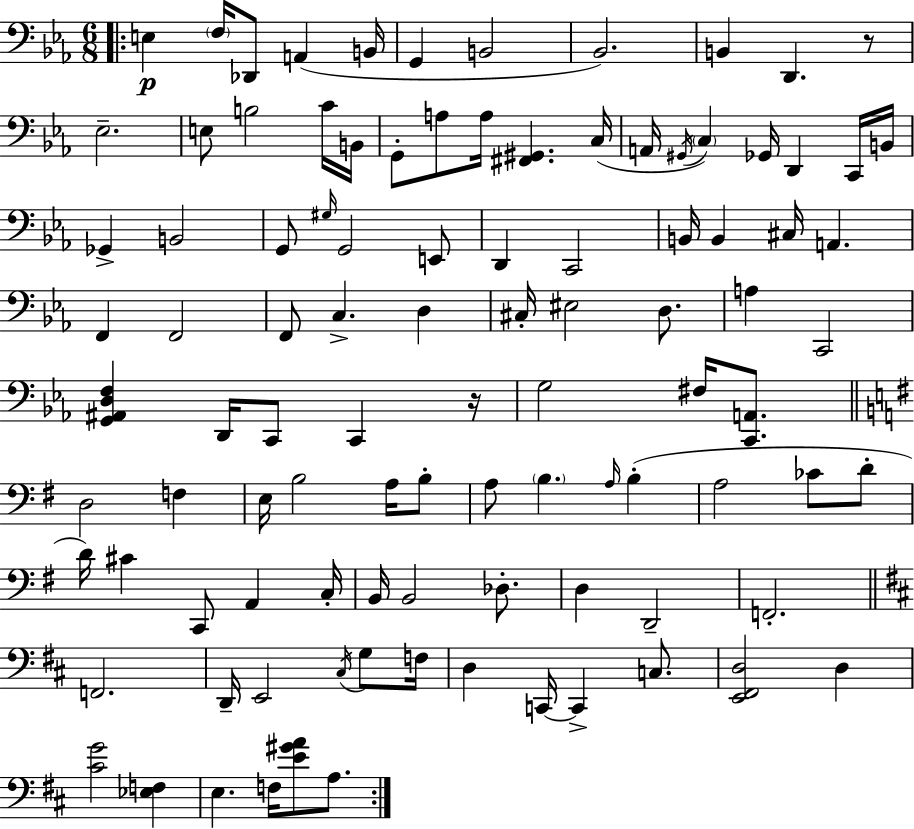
{
  \clef bass
  \numericTimeSignature
  \time 6/8
  \key ees \major
  \repeat volta 2 { \bar ".|:" e4\p \parenthesize f16 des,8 a,4( b,16 | g,4 b,2 | bes,2.) | b,4 d,4. r8 | \break ees2.-- | e8 b2 c'16 b,16 | g,8-. a8 a16 <fis, gis,>4. c16( | a,16 \acciaccatura { gis,16 } \parenthesize c4) ges,16 d,4 c,16 b,16 | \break ges,4-> b,2 | g,8 \grace { gis16 } g,2 e,8 | d,4 c,2 | b,16 b,4 cis16 a,4. | \break f,4 f,2 | f,8 c4.-> d4 | cis16-. eis2 d8. | a4 c,2 | \break <g, ais, d f>4 d,16 c,8 c,4 r16 | g2 fis16 <c, a,>8. | \bar "||" \break \key e \minor d2 f4 | e16 b2 a16 b8-. | a8 \parenthesize b4. \grace { a16 }( b4-. | a2 ces'8 d'8-. | \break d'16) cis'4 c,8 a,4 c16-. | b,16 b,2 des8.-. | d4 d,2-- | f,2.-. | \break \bar "||" \break \key b \minor f,2. | d,16-- e,2 \acciaccatura { cis16 } g8 f16 | d4 c,16~ c,4-> c8. | <e, fis, d>2 d4 | \break <cis' g'>2 <ees f>4 | e4. f16 <e' gis' a'>8 a8. | }
}